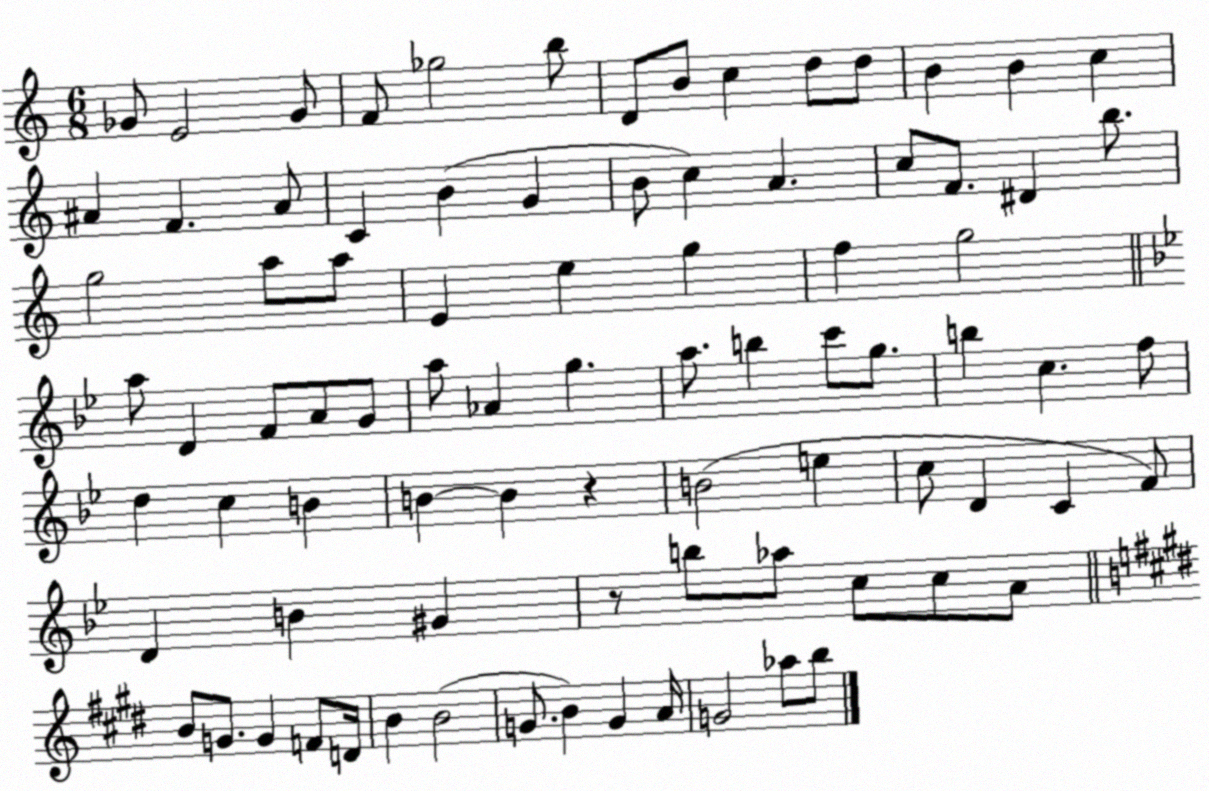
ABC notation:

X:1
T:
M:6/8
L:1/8
K:C
_G E4 _G | F _g4 b | D B c2 d d | B2 B2 c2 |
^A2 F3 ^A | C2 (B2 G2 | B c2) A3 | c F3/2 ^D2 b3/2 |
g4 a a | E2 e2 g2 | f2 g4 ||
K:Gm
a D2 F A G | a _A2 g3 | a3/2 =b2 c' g3/2 | =b2 c3 f |
d2 c2 =B2 | =B2- =B2 z2 | (=B4 =e2 | c D2 C2 F) |
D2 =B2 ^G2 | z =b _a c c =A ||
K:E
B =G3/2 =G2 =F =D/2 | B2 (B4 | =G3/2 B2) =G2 A/2 | =G4 _a b |]